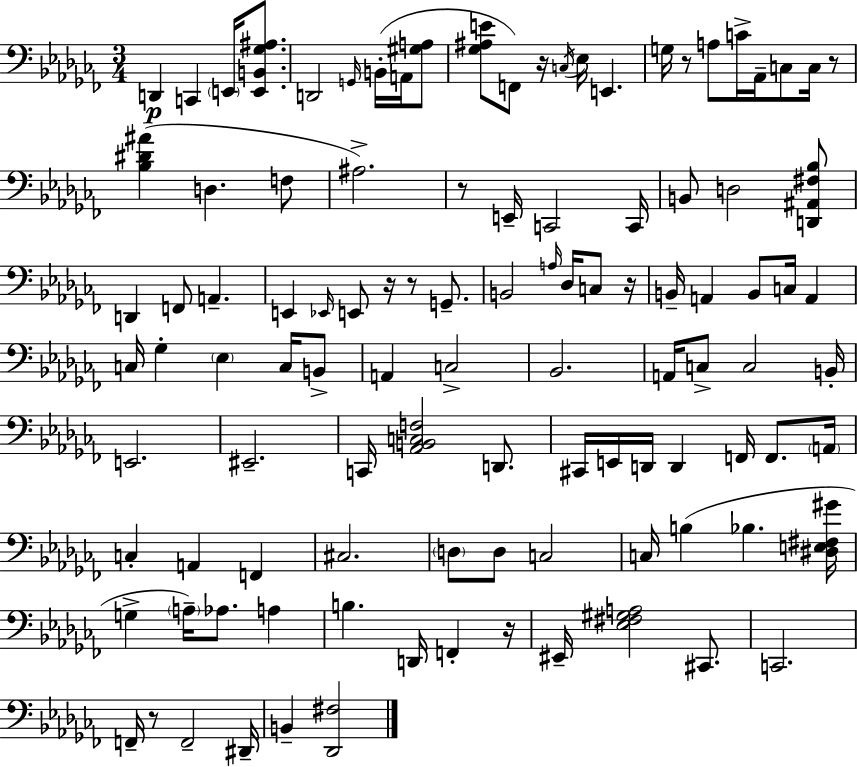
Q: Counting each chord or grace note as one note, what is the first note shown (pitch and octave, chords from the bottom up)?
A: D2